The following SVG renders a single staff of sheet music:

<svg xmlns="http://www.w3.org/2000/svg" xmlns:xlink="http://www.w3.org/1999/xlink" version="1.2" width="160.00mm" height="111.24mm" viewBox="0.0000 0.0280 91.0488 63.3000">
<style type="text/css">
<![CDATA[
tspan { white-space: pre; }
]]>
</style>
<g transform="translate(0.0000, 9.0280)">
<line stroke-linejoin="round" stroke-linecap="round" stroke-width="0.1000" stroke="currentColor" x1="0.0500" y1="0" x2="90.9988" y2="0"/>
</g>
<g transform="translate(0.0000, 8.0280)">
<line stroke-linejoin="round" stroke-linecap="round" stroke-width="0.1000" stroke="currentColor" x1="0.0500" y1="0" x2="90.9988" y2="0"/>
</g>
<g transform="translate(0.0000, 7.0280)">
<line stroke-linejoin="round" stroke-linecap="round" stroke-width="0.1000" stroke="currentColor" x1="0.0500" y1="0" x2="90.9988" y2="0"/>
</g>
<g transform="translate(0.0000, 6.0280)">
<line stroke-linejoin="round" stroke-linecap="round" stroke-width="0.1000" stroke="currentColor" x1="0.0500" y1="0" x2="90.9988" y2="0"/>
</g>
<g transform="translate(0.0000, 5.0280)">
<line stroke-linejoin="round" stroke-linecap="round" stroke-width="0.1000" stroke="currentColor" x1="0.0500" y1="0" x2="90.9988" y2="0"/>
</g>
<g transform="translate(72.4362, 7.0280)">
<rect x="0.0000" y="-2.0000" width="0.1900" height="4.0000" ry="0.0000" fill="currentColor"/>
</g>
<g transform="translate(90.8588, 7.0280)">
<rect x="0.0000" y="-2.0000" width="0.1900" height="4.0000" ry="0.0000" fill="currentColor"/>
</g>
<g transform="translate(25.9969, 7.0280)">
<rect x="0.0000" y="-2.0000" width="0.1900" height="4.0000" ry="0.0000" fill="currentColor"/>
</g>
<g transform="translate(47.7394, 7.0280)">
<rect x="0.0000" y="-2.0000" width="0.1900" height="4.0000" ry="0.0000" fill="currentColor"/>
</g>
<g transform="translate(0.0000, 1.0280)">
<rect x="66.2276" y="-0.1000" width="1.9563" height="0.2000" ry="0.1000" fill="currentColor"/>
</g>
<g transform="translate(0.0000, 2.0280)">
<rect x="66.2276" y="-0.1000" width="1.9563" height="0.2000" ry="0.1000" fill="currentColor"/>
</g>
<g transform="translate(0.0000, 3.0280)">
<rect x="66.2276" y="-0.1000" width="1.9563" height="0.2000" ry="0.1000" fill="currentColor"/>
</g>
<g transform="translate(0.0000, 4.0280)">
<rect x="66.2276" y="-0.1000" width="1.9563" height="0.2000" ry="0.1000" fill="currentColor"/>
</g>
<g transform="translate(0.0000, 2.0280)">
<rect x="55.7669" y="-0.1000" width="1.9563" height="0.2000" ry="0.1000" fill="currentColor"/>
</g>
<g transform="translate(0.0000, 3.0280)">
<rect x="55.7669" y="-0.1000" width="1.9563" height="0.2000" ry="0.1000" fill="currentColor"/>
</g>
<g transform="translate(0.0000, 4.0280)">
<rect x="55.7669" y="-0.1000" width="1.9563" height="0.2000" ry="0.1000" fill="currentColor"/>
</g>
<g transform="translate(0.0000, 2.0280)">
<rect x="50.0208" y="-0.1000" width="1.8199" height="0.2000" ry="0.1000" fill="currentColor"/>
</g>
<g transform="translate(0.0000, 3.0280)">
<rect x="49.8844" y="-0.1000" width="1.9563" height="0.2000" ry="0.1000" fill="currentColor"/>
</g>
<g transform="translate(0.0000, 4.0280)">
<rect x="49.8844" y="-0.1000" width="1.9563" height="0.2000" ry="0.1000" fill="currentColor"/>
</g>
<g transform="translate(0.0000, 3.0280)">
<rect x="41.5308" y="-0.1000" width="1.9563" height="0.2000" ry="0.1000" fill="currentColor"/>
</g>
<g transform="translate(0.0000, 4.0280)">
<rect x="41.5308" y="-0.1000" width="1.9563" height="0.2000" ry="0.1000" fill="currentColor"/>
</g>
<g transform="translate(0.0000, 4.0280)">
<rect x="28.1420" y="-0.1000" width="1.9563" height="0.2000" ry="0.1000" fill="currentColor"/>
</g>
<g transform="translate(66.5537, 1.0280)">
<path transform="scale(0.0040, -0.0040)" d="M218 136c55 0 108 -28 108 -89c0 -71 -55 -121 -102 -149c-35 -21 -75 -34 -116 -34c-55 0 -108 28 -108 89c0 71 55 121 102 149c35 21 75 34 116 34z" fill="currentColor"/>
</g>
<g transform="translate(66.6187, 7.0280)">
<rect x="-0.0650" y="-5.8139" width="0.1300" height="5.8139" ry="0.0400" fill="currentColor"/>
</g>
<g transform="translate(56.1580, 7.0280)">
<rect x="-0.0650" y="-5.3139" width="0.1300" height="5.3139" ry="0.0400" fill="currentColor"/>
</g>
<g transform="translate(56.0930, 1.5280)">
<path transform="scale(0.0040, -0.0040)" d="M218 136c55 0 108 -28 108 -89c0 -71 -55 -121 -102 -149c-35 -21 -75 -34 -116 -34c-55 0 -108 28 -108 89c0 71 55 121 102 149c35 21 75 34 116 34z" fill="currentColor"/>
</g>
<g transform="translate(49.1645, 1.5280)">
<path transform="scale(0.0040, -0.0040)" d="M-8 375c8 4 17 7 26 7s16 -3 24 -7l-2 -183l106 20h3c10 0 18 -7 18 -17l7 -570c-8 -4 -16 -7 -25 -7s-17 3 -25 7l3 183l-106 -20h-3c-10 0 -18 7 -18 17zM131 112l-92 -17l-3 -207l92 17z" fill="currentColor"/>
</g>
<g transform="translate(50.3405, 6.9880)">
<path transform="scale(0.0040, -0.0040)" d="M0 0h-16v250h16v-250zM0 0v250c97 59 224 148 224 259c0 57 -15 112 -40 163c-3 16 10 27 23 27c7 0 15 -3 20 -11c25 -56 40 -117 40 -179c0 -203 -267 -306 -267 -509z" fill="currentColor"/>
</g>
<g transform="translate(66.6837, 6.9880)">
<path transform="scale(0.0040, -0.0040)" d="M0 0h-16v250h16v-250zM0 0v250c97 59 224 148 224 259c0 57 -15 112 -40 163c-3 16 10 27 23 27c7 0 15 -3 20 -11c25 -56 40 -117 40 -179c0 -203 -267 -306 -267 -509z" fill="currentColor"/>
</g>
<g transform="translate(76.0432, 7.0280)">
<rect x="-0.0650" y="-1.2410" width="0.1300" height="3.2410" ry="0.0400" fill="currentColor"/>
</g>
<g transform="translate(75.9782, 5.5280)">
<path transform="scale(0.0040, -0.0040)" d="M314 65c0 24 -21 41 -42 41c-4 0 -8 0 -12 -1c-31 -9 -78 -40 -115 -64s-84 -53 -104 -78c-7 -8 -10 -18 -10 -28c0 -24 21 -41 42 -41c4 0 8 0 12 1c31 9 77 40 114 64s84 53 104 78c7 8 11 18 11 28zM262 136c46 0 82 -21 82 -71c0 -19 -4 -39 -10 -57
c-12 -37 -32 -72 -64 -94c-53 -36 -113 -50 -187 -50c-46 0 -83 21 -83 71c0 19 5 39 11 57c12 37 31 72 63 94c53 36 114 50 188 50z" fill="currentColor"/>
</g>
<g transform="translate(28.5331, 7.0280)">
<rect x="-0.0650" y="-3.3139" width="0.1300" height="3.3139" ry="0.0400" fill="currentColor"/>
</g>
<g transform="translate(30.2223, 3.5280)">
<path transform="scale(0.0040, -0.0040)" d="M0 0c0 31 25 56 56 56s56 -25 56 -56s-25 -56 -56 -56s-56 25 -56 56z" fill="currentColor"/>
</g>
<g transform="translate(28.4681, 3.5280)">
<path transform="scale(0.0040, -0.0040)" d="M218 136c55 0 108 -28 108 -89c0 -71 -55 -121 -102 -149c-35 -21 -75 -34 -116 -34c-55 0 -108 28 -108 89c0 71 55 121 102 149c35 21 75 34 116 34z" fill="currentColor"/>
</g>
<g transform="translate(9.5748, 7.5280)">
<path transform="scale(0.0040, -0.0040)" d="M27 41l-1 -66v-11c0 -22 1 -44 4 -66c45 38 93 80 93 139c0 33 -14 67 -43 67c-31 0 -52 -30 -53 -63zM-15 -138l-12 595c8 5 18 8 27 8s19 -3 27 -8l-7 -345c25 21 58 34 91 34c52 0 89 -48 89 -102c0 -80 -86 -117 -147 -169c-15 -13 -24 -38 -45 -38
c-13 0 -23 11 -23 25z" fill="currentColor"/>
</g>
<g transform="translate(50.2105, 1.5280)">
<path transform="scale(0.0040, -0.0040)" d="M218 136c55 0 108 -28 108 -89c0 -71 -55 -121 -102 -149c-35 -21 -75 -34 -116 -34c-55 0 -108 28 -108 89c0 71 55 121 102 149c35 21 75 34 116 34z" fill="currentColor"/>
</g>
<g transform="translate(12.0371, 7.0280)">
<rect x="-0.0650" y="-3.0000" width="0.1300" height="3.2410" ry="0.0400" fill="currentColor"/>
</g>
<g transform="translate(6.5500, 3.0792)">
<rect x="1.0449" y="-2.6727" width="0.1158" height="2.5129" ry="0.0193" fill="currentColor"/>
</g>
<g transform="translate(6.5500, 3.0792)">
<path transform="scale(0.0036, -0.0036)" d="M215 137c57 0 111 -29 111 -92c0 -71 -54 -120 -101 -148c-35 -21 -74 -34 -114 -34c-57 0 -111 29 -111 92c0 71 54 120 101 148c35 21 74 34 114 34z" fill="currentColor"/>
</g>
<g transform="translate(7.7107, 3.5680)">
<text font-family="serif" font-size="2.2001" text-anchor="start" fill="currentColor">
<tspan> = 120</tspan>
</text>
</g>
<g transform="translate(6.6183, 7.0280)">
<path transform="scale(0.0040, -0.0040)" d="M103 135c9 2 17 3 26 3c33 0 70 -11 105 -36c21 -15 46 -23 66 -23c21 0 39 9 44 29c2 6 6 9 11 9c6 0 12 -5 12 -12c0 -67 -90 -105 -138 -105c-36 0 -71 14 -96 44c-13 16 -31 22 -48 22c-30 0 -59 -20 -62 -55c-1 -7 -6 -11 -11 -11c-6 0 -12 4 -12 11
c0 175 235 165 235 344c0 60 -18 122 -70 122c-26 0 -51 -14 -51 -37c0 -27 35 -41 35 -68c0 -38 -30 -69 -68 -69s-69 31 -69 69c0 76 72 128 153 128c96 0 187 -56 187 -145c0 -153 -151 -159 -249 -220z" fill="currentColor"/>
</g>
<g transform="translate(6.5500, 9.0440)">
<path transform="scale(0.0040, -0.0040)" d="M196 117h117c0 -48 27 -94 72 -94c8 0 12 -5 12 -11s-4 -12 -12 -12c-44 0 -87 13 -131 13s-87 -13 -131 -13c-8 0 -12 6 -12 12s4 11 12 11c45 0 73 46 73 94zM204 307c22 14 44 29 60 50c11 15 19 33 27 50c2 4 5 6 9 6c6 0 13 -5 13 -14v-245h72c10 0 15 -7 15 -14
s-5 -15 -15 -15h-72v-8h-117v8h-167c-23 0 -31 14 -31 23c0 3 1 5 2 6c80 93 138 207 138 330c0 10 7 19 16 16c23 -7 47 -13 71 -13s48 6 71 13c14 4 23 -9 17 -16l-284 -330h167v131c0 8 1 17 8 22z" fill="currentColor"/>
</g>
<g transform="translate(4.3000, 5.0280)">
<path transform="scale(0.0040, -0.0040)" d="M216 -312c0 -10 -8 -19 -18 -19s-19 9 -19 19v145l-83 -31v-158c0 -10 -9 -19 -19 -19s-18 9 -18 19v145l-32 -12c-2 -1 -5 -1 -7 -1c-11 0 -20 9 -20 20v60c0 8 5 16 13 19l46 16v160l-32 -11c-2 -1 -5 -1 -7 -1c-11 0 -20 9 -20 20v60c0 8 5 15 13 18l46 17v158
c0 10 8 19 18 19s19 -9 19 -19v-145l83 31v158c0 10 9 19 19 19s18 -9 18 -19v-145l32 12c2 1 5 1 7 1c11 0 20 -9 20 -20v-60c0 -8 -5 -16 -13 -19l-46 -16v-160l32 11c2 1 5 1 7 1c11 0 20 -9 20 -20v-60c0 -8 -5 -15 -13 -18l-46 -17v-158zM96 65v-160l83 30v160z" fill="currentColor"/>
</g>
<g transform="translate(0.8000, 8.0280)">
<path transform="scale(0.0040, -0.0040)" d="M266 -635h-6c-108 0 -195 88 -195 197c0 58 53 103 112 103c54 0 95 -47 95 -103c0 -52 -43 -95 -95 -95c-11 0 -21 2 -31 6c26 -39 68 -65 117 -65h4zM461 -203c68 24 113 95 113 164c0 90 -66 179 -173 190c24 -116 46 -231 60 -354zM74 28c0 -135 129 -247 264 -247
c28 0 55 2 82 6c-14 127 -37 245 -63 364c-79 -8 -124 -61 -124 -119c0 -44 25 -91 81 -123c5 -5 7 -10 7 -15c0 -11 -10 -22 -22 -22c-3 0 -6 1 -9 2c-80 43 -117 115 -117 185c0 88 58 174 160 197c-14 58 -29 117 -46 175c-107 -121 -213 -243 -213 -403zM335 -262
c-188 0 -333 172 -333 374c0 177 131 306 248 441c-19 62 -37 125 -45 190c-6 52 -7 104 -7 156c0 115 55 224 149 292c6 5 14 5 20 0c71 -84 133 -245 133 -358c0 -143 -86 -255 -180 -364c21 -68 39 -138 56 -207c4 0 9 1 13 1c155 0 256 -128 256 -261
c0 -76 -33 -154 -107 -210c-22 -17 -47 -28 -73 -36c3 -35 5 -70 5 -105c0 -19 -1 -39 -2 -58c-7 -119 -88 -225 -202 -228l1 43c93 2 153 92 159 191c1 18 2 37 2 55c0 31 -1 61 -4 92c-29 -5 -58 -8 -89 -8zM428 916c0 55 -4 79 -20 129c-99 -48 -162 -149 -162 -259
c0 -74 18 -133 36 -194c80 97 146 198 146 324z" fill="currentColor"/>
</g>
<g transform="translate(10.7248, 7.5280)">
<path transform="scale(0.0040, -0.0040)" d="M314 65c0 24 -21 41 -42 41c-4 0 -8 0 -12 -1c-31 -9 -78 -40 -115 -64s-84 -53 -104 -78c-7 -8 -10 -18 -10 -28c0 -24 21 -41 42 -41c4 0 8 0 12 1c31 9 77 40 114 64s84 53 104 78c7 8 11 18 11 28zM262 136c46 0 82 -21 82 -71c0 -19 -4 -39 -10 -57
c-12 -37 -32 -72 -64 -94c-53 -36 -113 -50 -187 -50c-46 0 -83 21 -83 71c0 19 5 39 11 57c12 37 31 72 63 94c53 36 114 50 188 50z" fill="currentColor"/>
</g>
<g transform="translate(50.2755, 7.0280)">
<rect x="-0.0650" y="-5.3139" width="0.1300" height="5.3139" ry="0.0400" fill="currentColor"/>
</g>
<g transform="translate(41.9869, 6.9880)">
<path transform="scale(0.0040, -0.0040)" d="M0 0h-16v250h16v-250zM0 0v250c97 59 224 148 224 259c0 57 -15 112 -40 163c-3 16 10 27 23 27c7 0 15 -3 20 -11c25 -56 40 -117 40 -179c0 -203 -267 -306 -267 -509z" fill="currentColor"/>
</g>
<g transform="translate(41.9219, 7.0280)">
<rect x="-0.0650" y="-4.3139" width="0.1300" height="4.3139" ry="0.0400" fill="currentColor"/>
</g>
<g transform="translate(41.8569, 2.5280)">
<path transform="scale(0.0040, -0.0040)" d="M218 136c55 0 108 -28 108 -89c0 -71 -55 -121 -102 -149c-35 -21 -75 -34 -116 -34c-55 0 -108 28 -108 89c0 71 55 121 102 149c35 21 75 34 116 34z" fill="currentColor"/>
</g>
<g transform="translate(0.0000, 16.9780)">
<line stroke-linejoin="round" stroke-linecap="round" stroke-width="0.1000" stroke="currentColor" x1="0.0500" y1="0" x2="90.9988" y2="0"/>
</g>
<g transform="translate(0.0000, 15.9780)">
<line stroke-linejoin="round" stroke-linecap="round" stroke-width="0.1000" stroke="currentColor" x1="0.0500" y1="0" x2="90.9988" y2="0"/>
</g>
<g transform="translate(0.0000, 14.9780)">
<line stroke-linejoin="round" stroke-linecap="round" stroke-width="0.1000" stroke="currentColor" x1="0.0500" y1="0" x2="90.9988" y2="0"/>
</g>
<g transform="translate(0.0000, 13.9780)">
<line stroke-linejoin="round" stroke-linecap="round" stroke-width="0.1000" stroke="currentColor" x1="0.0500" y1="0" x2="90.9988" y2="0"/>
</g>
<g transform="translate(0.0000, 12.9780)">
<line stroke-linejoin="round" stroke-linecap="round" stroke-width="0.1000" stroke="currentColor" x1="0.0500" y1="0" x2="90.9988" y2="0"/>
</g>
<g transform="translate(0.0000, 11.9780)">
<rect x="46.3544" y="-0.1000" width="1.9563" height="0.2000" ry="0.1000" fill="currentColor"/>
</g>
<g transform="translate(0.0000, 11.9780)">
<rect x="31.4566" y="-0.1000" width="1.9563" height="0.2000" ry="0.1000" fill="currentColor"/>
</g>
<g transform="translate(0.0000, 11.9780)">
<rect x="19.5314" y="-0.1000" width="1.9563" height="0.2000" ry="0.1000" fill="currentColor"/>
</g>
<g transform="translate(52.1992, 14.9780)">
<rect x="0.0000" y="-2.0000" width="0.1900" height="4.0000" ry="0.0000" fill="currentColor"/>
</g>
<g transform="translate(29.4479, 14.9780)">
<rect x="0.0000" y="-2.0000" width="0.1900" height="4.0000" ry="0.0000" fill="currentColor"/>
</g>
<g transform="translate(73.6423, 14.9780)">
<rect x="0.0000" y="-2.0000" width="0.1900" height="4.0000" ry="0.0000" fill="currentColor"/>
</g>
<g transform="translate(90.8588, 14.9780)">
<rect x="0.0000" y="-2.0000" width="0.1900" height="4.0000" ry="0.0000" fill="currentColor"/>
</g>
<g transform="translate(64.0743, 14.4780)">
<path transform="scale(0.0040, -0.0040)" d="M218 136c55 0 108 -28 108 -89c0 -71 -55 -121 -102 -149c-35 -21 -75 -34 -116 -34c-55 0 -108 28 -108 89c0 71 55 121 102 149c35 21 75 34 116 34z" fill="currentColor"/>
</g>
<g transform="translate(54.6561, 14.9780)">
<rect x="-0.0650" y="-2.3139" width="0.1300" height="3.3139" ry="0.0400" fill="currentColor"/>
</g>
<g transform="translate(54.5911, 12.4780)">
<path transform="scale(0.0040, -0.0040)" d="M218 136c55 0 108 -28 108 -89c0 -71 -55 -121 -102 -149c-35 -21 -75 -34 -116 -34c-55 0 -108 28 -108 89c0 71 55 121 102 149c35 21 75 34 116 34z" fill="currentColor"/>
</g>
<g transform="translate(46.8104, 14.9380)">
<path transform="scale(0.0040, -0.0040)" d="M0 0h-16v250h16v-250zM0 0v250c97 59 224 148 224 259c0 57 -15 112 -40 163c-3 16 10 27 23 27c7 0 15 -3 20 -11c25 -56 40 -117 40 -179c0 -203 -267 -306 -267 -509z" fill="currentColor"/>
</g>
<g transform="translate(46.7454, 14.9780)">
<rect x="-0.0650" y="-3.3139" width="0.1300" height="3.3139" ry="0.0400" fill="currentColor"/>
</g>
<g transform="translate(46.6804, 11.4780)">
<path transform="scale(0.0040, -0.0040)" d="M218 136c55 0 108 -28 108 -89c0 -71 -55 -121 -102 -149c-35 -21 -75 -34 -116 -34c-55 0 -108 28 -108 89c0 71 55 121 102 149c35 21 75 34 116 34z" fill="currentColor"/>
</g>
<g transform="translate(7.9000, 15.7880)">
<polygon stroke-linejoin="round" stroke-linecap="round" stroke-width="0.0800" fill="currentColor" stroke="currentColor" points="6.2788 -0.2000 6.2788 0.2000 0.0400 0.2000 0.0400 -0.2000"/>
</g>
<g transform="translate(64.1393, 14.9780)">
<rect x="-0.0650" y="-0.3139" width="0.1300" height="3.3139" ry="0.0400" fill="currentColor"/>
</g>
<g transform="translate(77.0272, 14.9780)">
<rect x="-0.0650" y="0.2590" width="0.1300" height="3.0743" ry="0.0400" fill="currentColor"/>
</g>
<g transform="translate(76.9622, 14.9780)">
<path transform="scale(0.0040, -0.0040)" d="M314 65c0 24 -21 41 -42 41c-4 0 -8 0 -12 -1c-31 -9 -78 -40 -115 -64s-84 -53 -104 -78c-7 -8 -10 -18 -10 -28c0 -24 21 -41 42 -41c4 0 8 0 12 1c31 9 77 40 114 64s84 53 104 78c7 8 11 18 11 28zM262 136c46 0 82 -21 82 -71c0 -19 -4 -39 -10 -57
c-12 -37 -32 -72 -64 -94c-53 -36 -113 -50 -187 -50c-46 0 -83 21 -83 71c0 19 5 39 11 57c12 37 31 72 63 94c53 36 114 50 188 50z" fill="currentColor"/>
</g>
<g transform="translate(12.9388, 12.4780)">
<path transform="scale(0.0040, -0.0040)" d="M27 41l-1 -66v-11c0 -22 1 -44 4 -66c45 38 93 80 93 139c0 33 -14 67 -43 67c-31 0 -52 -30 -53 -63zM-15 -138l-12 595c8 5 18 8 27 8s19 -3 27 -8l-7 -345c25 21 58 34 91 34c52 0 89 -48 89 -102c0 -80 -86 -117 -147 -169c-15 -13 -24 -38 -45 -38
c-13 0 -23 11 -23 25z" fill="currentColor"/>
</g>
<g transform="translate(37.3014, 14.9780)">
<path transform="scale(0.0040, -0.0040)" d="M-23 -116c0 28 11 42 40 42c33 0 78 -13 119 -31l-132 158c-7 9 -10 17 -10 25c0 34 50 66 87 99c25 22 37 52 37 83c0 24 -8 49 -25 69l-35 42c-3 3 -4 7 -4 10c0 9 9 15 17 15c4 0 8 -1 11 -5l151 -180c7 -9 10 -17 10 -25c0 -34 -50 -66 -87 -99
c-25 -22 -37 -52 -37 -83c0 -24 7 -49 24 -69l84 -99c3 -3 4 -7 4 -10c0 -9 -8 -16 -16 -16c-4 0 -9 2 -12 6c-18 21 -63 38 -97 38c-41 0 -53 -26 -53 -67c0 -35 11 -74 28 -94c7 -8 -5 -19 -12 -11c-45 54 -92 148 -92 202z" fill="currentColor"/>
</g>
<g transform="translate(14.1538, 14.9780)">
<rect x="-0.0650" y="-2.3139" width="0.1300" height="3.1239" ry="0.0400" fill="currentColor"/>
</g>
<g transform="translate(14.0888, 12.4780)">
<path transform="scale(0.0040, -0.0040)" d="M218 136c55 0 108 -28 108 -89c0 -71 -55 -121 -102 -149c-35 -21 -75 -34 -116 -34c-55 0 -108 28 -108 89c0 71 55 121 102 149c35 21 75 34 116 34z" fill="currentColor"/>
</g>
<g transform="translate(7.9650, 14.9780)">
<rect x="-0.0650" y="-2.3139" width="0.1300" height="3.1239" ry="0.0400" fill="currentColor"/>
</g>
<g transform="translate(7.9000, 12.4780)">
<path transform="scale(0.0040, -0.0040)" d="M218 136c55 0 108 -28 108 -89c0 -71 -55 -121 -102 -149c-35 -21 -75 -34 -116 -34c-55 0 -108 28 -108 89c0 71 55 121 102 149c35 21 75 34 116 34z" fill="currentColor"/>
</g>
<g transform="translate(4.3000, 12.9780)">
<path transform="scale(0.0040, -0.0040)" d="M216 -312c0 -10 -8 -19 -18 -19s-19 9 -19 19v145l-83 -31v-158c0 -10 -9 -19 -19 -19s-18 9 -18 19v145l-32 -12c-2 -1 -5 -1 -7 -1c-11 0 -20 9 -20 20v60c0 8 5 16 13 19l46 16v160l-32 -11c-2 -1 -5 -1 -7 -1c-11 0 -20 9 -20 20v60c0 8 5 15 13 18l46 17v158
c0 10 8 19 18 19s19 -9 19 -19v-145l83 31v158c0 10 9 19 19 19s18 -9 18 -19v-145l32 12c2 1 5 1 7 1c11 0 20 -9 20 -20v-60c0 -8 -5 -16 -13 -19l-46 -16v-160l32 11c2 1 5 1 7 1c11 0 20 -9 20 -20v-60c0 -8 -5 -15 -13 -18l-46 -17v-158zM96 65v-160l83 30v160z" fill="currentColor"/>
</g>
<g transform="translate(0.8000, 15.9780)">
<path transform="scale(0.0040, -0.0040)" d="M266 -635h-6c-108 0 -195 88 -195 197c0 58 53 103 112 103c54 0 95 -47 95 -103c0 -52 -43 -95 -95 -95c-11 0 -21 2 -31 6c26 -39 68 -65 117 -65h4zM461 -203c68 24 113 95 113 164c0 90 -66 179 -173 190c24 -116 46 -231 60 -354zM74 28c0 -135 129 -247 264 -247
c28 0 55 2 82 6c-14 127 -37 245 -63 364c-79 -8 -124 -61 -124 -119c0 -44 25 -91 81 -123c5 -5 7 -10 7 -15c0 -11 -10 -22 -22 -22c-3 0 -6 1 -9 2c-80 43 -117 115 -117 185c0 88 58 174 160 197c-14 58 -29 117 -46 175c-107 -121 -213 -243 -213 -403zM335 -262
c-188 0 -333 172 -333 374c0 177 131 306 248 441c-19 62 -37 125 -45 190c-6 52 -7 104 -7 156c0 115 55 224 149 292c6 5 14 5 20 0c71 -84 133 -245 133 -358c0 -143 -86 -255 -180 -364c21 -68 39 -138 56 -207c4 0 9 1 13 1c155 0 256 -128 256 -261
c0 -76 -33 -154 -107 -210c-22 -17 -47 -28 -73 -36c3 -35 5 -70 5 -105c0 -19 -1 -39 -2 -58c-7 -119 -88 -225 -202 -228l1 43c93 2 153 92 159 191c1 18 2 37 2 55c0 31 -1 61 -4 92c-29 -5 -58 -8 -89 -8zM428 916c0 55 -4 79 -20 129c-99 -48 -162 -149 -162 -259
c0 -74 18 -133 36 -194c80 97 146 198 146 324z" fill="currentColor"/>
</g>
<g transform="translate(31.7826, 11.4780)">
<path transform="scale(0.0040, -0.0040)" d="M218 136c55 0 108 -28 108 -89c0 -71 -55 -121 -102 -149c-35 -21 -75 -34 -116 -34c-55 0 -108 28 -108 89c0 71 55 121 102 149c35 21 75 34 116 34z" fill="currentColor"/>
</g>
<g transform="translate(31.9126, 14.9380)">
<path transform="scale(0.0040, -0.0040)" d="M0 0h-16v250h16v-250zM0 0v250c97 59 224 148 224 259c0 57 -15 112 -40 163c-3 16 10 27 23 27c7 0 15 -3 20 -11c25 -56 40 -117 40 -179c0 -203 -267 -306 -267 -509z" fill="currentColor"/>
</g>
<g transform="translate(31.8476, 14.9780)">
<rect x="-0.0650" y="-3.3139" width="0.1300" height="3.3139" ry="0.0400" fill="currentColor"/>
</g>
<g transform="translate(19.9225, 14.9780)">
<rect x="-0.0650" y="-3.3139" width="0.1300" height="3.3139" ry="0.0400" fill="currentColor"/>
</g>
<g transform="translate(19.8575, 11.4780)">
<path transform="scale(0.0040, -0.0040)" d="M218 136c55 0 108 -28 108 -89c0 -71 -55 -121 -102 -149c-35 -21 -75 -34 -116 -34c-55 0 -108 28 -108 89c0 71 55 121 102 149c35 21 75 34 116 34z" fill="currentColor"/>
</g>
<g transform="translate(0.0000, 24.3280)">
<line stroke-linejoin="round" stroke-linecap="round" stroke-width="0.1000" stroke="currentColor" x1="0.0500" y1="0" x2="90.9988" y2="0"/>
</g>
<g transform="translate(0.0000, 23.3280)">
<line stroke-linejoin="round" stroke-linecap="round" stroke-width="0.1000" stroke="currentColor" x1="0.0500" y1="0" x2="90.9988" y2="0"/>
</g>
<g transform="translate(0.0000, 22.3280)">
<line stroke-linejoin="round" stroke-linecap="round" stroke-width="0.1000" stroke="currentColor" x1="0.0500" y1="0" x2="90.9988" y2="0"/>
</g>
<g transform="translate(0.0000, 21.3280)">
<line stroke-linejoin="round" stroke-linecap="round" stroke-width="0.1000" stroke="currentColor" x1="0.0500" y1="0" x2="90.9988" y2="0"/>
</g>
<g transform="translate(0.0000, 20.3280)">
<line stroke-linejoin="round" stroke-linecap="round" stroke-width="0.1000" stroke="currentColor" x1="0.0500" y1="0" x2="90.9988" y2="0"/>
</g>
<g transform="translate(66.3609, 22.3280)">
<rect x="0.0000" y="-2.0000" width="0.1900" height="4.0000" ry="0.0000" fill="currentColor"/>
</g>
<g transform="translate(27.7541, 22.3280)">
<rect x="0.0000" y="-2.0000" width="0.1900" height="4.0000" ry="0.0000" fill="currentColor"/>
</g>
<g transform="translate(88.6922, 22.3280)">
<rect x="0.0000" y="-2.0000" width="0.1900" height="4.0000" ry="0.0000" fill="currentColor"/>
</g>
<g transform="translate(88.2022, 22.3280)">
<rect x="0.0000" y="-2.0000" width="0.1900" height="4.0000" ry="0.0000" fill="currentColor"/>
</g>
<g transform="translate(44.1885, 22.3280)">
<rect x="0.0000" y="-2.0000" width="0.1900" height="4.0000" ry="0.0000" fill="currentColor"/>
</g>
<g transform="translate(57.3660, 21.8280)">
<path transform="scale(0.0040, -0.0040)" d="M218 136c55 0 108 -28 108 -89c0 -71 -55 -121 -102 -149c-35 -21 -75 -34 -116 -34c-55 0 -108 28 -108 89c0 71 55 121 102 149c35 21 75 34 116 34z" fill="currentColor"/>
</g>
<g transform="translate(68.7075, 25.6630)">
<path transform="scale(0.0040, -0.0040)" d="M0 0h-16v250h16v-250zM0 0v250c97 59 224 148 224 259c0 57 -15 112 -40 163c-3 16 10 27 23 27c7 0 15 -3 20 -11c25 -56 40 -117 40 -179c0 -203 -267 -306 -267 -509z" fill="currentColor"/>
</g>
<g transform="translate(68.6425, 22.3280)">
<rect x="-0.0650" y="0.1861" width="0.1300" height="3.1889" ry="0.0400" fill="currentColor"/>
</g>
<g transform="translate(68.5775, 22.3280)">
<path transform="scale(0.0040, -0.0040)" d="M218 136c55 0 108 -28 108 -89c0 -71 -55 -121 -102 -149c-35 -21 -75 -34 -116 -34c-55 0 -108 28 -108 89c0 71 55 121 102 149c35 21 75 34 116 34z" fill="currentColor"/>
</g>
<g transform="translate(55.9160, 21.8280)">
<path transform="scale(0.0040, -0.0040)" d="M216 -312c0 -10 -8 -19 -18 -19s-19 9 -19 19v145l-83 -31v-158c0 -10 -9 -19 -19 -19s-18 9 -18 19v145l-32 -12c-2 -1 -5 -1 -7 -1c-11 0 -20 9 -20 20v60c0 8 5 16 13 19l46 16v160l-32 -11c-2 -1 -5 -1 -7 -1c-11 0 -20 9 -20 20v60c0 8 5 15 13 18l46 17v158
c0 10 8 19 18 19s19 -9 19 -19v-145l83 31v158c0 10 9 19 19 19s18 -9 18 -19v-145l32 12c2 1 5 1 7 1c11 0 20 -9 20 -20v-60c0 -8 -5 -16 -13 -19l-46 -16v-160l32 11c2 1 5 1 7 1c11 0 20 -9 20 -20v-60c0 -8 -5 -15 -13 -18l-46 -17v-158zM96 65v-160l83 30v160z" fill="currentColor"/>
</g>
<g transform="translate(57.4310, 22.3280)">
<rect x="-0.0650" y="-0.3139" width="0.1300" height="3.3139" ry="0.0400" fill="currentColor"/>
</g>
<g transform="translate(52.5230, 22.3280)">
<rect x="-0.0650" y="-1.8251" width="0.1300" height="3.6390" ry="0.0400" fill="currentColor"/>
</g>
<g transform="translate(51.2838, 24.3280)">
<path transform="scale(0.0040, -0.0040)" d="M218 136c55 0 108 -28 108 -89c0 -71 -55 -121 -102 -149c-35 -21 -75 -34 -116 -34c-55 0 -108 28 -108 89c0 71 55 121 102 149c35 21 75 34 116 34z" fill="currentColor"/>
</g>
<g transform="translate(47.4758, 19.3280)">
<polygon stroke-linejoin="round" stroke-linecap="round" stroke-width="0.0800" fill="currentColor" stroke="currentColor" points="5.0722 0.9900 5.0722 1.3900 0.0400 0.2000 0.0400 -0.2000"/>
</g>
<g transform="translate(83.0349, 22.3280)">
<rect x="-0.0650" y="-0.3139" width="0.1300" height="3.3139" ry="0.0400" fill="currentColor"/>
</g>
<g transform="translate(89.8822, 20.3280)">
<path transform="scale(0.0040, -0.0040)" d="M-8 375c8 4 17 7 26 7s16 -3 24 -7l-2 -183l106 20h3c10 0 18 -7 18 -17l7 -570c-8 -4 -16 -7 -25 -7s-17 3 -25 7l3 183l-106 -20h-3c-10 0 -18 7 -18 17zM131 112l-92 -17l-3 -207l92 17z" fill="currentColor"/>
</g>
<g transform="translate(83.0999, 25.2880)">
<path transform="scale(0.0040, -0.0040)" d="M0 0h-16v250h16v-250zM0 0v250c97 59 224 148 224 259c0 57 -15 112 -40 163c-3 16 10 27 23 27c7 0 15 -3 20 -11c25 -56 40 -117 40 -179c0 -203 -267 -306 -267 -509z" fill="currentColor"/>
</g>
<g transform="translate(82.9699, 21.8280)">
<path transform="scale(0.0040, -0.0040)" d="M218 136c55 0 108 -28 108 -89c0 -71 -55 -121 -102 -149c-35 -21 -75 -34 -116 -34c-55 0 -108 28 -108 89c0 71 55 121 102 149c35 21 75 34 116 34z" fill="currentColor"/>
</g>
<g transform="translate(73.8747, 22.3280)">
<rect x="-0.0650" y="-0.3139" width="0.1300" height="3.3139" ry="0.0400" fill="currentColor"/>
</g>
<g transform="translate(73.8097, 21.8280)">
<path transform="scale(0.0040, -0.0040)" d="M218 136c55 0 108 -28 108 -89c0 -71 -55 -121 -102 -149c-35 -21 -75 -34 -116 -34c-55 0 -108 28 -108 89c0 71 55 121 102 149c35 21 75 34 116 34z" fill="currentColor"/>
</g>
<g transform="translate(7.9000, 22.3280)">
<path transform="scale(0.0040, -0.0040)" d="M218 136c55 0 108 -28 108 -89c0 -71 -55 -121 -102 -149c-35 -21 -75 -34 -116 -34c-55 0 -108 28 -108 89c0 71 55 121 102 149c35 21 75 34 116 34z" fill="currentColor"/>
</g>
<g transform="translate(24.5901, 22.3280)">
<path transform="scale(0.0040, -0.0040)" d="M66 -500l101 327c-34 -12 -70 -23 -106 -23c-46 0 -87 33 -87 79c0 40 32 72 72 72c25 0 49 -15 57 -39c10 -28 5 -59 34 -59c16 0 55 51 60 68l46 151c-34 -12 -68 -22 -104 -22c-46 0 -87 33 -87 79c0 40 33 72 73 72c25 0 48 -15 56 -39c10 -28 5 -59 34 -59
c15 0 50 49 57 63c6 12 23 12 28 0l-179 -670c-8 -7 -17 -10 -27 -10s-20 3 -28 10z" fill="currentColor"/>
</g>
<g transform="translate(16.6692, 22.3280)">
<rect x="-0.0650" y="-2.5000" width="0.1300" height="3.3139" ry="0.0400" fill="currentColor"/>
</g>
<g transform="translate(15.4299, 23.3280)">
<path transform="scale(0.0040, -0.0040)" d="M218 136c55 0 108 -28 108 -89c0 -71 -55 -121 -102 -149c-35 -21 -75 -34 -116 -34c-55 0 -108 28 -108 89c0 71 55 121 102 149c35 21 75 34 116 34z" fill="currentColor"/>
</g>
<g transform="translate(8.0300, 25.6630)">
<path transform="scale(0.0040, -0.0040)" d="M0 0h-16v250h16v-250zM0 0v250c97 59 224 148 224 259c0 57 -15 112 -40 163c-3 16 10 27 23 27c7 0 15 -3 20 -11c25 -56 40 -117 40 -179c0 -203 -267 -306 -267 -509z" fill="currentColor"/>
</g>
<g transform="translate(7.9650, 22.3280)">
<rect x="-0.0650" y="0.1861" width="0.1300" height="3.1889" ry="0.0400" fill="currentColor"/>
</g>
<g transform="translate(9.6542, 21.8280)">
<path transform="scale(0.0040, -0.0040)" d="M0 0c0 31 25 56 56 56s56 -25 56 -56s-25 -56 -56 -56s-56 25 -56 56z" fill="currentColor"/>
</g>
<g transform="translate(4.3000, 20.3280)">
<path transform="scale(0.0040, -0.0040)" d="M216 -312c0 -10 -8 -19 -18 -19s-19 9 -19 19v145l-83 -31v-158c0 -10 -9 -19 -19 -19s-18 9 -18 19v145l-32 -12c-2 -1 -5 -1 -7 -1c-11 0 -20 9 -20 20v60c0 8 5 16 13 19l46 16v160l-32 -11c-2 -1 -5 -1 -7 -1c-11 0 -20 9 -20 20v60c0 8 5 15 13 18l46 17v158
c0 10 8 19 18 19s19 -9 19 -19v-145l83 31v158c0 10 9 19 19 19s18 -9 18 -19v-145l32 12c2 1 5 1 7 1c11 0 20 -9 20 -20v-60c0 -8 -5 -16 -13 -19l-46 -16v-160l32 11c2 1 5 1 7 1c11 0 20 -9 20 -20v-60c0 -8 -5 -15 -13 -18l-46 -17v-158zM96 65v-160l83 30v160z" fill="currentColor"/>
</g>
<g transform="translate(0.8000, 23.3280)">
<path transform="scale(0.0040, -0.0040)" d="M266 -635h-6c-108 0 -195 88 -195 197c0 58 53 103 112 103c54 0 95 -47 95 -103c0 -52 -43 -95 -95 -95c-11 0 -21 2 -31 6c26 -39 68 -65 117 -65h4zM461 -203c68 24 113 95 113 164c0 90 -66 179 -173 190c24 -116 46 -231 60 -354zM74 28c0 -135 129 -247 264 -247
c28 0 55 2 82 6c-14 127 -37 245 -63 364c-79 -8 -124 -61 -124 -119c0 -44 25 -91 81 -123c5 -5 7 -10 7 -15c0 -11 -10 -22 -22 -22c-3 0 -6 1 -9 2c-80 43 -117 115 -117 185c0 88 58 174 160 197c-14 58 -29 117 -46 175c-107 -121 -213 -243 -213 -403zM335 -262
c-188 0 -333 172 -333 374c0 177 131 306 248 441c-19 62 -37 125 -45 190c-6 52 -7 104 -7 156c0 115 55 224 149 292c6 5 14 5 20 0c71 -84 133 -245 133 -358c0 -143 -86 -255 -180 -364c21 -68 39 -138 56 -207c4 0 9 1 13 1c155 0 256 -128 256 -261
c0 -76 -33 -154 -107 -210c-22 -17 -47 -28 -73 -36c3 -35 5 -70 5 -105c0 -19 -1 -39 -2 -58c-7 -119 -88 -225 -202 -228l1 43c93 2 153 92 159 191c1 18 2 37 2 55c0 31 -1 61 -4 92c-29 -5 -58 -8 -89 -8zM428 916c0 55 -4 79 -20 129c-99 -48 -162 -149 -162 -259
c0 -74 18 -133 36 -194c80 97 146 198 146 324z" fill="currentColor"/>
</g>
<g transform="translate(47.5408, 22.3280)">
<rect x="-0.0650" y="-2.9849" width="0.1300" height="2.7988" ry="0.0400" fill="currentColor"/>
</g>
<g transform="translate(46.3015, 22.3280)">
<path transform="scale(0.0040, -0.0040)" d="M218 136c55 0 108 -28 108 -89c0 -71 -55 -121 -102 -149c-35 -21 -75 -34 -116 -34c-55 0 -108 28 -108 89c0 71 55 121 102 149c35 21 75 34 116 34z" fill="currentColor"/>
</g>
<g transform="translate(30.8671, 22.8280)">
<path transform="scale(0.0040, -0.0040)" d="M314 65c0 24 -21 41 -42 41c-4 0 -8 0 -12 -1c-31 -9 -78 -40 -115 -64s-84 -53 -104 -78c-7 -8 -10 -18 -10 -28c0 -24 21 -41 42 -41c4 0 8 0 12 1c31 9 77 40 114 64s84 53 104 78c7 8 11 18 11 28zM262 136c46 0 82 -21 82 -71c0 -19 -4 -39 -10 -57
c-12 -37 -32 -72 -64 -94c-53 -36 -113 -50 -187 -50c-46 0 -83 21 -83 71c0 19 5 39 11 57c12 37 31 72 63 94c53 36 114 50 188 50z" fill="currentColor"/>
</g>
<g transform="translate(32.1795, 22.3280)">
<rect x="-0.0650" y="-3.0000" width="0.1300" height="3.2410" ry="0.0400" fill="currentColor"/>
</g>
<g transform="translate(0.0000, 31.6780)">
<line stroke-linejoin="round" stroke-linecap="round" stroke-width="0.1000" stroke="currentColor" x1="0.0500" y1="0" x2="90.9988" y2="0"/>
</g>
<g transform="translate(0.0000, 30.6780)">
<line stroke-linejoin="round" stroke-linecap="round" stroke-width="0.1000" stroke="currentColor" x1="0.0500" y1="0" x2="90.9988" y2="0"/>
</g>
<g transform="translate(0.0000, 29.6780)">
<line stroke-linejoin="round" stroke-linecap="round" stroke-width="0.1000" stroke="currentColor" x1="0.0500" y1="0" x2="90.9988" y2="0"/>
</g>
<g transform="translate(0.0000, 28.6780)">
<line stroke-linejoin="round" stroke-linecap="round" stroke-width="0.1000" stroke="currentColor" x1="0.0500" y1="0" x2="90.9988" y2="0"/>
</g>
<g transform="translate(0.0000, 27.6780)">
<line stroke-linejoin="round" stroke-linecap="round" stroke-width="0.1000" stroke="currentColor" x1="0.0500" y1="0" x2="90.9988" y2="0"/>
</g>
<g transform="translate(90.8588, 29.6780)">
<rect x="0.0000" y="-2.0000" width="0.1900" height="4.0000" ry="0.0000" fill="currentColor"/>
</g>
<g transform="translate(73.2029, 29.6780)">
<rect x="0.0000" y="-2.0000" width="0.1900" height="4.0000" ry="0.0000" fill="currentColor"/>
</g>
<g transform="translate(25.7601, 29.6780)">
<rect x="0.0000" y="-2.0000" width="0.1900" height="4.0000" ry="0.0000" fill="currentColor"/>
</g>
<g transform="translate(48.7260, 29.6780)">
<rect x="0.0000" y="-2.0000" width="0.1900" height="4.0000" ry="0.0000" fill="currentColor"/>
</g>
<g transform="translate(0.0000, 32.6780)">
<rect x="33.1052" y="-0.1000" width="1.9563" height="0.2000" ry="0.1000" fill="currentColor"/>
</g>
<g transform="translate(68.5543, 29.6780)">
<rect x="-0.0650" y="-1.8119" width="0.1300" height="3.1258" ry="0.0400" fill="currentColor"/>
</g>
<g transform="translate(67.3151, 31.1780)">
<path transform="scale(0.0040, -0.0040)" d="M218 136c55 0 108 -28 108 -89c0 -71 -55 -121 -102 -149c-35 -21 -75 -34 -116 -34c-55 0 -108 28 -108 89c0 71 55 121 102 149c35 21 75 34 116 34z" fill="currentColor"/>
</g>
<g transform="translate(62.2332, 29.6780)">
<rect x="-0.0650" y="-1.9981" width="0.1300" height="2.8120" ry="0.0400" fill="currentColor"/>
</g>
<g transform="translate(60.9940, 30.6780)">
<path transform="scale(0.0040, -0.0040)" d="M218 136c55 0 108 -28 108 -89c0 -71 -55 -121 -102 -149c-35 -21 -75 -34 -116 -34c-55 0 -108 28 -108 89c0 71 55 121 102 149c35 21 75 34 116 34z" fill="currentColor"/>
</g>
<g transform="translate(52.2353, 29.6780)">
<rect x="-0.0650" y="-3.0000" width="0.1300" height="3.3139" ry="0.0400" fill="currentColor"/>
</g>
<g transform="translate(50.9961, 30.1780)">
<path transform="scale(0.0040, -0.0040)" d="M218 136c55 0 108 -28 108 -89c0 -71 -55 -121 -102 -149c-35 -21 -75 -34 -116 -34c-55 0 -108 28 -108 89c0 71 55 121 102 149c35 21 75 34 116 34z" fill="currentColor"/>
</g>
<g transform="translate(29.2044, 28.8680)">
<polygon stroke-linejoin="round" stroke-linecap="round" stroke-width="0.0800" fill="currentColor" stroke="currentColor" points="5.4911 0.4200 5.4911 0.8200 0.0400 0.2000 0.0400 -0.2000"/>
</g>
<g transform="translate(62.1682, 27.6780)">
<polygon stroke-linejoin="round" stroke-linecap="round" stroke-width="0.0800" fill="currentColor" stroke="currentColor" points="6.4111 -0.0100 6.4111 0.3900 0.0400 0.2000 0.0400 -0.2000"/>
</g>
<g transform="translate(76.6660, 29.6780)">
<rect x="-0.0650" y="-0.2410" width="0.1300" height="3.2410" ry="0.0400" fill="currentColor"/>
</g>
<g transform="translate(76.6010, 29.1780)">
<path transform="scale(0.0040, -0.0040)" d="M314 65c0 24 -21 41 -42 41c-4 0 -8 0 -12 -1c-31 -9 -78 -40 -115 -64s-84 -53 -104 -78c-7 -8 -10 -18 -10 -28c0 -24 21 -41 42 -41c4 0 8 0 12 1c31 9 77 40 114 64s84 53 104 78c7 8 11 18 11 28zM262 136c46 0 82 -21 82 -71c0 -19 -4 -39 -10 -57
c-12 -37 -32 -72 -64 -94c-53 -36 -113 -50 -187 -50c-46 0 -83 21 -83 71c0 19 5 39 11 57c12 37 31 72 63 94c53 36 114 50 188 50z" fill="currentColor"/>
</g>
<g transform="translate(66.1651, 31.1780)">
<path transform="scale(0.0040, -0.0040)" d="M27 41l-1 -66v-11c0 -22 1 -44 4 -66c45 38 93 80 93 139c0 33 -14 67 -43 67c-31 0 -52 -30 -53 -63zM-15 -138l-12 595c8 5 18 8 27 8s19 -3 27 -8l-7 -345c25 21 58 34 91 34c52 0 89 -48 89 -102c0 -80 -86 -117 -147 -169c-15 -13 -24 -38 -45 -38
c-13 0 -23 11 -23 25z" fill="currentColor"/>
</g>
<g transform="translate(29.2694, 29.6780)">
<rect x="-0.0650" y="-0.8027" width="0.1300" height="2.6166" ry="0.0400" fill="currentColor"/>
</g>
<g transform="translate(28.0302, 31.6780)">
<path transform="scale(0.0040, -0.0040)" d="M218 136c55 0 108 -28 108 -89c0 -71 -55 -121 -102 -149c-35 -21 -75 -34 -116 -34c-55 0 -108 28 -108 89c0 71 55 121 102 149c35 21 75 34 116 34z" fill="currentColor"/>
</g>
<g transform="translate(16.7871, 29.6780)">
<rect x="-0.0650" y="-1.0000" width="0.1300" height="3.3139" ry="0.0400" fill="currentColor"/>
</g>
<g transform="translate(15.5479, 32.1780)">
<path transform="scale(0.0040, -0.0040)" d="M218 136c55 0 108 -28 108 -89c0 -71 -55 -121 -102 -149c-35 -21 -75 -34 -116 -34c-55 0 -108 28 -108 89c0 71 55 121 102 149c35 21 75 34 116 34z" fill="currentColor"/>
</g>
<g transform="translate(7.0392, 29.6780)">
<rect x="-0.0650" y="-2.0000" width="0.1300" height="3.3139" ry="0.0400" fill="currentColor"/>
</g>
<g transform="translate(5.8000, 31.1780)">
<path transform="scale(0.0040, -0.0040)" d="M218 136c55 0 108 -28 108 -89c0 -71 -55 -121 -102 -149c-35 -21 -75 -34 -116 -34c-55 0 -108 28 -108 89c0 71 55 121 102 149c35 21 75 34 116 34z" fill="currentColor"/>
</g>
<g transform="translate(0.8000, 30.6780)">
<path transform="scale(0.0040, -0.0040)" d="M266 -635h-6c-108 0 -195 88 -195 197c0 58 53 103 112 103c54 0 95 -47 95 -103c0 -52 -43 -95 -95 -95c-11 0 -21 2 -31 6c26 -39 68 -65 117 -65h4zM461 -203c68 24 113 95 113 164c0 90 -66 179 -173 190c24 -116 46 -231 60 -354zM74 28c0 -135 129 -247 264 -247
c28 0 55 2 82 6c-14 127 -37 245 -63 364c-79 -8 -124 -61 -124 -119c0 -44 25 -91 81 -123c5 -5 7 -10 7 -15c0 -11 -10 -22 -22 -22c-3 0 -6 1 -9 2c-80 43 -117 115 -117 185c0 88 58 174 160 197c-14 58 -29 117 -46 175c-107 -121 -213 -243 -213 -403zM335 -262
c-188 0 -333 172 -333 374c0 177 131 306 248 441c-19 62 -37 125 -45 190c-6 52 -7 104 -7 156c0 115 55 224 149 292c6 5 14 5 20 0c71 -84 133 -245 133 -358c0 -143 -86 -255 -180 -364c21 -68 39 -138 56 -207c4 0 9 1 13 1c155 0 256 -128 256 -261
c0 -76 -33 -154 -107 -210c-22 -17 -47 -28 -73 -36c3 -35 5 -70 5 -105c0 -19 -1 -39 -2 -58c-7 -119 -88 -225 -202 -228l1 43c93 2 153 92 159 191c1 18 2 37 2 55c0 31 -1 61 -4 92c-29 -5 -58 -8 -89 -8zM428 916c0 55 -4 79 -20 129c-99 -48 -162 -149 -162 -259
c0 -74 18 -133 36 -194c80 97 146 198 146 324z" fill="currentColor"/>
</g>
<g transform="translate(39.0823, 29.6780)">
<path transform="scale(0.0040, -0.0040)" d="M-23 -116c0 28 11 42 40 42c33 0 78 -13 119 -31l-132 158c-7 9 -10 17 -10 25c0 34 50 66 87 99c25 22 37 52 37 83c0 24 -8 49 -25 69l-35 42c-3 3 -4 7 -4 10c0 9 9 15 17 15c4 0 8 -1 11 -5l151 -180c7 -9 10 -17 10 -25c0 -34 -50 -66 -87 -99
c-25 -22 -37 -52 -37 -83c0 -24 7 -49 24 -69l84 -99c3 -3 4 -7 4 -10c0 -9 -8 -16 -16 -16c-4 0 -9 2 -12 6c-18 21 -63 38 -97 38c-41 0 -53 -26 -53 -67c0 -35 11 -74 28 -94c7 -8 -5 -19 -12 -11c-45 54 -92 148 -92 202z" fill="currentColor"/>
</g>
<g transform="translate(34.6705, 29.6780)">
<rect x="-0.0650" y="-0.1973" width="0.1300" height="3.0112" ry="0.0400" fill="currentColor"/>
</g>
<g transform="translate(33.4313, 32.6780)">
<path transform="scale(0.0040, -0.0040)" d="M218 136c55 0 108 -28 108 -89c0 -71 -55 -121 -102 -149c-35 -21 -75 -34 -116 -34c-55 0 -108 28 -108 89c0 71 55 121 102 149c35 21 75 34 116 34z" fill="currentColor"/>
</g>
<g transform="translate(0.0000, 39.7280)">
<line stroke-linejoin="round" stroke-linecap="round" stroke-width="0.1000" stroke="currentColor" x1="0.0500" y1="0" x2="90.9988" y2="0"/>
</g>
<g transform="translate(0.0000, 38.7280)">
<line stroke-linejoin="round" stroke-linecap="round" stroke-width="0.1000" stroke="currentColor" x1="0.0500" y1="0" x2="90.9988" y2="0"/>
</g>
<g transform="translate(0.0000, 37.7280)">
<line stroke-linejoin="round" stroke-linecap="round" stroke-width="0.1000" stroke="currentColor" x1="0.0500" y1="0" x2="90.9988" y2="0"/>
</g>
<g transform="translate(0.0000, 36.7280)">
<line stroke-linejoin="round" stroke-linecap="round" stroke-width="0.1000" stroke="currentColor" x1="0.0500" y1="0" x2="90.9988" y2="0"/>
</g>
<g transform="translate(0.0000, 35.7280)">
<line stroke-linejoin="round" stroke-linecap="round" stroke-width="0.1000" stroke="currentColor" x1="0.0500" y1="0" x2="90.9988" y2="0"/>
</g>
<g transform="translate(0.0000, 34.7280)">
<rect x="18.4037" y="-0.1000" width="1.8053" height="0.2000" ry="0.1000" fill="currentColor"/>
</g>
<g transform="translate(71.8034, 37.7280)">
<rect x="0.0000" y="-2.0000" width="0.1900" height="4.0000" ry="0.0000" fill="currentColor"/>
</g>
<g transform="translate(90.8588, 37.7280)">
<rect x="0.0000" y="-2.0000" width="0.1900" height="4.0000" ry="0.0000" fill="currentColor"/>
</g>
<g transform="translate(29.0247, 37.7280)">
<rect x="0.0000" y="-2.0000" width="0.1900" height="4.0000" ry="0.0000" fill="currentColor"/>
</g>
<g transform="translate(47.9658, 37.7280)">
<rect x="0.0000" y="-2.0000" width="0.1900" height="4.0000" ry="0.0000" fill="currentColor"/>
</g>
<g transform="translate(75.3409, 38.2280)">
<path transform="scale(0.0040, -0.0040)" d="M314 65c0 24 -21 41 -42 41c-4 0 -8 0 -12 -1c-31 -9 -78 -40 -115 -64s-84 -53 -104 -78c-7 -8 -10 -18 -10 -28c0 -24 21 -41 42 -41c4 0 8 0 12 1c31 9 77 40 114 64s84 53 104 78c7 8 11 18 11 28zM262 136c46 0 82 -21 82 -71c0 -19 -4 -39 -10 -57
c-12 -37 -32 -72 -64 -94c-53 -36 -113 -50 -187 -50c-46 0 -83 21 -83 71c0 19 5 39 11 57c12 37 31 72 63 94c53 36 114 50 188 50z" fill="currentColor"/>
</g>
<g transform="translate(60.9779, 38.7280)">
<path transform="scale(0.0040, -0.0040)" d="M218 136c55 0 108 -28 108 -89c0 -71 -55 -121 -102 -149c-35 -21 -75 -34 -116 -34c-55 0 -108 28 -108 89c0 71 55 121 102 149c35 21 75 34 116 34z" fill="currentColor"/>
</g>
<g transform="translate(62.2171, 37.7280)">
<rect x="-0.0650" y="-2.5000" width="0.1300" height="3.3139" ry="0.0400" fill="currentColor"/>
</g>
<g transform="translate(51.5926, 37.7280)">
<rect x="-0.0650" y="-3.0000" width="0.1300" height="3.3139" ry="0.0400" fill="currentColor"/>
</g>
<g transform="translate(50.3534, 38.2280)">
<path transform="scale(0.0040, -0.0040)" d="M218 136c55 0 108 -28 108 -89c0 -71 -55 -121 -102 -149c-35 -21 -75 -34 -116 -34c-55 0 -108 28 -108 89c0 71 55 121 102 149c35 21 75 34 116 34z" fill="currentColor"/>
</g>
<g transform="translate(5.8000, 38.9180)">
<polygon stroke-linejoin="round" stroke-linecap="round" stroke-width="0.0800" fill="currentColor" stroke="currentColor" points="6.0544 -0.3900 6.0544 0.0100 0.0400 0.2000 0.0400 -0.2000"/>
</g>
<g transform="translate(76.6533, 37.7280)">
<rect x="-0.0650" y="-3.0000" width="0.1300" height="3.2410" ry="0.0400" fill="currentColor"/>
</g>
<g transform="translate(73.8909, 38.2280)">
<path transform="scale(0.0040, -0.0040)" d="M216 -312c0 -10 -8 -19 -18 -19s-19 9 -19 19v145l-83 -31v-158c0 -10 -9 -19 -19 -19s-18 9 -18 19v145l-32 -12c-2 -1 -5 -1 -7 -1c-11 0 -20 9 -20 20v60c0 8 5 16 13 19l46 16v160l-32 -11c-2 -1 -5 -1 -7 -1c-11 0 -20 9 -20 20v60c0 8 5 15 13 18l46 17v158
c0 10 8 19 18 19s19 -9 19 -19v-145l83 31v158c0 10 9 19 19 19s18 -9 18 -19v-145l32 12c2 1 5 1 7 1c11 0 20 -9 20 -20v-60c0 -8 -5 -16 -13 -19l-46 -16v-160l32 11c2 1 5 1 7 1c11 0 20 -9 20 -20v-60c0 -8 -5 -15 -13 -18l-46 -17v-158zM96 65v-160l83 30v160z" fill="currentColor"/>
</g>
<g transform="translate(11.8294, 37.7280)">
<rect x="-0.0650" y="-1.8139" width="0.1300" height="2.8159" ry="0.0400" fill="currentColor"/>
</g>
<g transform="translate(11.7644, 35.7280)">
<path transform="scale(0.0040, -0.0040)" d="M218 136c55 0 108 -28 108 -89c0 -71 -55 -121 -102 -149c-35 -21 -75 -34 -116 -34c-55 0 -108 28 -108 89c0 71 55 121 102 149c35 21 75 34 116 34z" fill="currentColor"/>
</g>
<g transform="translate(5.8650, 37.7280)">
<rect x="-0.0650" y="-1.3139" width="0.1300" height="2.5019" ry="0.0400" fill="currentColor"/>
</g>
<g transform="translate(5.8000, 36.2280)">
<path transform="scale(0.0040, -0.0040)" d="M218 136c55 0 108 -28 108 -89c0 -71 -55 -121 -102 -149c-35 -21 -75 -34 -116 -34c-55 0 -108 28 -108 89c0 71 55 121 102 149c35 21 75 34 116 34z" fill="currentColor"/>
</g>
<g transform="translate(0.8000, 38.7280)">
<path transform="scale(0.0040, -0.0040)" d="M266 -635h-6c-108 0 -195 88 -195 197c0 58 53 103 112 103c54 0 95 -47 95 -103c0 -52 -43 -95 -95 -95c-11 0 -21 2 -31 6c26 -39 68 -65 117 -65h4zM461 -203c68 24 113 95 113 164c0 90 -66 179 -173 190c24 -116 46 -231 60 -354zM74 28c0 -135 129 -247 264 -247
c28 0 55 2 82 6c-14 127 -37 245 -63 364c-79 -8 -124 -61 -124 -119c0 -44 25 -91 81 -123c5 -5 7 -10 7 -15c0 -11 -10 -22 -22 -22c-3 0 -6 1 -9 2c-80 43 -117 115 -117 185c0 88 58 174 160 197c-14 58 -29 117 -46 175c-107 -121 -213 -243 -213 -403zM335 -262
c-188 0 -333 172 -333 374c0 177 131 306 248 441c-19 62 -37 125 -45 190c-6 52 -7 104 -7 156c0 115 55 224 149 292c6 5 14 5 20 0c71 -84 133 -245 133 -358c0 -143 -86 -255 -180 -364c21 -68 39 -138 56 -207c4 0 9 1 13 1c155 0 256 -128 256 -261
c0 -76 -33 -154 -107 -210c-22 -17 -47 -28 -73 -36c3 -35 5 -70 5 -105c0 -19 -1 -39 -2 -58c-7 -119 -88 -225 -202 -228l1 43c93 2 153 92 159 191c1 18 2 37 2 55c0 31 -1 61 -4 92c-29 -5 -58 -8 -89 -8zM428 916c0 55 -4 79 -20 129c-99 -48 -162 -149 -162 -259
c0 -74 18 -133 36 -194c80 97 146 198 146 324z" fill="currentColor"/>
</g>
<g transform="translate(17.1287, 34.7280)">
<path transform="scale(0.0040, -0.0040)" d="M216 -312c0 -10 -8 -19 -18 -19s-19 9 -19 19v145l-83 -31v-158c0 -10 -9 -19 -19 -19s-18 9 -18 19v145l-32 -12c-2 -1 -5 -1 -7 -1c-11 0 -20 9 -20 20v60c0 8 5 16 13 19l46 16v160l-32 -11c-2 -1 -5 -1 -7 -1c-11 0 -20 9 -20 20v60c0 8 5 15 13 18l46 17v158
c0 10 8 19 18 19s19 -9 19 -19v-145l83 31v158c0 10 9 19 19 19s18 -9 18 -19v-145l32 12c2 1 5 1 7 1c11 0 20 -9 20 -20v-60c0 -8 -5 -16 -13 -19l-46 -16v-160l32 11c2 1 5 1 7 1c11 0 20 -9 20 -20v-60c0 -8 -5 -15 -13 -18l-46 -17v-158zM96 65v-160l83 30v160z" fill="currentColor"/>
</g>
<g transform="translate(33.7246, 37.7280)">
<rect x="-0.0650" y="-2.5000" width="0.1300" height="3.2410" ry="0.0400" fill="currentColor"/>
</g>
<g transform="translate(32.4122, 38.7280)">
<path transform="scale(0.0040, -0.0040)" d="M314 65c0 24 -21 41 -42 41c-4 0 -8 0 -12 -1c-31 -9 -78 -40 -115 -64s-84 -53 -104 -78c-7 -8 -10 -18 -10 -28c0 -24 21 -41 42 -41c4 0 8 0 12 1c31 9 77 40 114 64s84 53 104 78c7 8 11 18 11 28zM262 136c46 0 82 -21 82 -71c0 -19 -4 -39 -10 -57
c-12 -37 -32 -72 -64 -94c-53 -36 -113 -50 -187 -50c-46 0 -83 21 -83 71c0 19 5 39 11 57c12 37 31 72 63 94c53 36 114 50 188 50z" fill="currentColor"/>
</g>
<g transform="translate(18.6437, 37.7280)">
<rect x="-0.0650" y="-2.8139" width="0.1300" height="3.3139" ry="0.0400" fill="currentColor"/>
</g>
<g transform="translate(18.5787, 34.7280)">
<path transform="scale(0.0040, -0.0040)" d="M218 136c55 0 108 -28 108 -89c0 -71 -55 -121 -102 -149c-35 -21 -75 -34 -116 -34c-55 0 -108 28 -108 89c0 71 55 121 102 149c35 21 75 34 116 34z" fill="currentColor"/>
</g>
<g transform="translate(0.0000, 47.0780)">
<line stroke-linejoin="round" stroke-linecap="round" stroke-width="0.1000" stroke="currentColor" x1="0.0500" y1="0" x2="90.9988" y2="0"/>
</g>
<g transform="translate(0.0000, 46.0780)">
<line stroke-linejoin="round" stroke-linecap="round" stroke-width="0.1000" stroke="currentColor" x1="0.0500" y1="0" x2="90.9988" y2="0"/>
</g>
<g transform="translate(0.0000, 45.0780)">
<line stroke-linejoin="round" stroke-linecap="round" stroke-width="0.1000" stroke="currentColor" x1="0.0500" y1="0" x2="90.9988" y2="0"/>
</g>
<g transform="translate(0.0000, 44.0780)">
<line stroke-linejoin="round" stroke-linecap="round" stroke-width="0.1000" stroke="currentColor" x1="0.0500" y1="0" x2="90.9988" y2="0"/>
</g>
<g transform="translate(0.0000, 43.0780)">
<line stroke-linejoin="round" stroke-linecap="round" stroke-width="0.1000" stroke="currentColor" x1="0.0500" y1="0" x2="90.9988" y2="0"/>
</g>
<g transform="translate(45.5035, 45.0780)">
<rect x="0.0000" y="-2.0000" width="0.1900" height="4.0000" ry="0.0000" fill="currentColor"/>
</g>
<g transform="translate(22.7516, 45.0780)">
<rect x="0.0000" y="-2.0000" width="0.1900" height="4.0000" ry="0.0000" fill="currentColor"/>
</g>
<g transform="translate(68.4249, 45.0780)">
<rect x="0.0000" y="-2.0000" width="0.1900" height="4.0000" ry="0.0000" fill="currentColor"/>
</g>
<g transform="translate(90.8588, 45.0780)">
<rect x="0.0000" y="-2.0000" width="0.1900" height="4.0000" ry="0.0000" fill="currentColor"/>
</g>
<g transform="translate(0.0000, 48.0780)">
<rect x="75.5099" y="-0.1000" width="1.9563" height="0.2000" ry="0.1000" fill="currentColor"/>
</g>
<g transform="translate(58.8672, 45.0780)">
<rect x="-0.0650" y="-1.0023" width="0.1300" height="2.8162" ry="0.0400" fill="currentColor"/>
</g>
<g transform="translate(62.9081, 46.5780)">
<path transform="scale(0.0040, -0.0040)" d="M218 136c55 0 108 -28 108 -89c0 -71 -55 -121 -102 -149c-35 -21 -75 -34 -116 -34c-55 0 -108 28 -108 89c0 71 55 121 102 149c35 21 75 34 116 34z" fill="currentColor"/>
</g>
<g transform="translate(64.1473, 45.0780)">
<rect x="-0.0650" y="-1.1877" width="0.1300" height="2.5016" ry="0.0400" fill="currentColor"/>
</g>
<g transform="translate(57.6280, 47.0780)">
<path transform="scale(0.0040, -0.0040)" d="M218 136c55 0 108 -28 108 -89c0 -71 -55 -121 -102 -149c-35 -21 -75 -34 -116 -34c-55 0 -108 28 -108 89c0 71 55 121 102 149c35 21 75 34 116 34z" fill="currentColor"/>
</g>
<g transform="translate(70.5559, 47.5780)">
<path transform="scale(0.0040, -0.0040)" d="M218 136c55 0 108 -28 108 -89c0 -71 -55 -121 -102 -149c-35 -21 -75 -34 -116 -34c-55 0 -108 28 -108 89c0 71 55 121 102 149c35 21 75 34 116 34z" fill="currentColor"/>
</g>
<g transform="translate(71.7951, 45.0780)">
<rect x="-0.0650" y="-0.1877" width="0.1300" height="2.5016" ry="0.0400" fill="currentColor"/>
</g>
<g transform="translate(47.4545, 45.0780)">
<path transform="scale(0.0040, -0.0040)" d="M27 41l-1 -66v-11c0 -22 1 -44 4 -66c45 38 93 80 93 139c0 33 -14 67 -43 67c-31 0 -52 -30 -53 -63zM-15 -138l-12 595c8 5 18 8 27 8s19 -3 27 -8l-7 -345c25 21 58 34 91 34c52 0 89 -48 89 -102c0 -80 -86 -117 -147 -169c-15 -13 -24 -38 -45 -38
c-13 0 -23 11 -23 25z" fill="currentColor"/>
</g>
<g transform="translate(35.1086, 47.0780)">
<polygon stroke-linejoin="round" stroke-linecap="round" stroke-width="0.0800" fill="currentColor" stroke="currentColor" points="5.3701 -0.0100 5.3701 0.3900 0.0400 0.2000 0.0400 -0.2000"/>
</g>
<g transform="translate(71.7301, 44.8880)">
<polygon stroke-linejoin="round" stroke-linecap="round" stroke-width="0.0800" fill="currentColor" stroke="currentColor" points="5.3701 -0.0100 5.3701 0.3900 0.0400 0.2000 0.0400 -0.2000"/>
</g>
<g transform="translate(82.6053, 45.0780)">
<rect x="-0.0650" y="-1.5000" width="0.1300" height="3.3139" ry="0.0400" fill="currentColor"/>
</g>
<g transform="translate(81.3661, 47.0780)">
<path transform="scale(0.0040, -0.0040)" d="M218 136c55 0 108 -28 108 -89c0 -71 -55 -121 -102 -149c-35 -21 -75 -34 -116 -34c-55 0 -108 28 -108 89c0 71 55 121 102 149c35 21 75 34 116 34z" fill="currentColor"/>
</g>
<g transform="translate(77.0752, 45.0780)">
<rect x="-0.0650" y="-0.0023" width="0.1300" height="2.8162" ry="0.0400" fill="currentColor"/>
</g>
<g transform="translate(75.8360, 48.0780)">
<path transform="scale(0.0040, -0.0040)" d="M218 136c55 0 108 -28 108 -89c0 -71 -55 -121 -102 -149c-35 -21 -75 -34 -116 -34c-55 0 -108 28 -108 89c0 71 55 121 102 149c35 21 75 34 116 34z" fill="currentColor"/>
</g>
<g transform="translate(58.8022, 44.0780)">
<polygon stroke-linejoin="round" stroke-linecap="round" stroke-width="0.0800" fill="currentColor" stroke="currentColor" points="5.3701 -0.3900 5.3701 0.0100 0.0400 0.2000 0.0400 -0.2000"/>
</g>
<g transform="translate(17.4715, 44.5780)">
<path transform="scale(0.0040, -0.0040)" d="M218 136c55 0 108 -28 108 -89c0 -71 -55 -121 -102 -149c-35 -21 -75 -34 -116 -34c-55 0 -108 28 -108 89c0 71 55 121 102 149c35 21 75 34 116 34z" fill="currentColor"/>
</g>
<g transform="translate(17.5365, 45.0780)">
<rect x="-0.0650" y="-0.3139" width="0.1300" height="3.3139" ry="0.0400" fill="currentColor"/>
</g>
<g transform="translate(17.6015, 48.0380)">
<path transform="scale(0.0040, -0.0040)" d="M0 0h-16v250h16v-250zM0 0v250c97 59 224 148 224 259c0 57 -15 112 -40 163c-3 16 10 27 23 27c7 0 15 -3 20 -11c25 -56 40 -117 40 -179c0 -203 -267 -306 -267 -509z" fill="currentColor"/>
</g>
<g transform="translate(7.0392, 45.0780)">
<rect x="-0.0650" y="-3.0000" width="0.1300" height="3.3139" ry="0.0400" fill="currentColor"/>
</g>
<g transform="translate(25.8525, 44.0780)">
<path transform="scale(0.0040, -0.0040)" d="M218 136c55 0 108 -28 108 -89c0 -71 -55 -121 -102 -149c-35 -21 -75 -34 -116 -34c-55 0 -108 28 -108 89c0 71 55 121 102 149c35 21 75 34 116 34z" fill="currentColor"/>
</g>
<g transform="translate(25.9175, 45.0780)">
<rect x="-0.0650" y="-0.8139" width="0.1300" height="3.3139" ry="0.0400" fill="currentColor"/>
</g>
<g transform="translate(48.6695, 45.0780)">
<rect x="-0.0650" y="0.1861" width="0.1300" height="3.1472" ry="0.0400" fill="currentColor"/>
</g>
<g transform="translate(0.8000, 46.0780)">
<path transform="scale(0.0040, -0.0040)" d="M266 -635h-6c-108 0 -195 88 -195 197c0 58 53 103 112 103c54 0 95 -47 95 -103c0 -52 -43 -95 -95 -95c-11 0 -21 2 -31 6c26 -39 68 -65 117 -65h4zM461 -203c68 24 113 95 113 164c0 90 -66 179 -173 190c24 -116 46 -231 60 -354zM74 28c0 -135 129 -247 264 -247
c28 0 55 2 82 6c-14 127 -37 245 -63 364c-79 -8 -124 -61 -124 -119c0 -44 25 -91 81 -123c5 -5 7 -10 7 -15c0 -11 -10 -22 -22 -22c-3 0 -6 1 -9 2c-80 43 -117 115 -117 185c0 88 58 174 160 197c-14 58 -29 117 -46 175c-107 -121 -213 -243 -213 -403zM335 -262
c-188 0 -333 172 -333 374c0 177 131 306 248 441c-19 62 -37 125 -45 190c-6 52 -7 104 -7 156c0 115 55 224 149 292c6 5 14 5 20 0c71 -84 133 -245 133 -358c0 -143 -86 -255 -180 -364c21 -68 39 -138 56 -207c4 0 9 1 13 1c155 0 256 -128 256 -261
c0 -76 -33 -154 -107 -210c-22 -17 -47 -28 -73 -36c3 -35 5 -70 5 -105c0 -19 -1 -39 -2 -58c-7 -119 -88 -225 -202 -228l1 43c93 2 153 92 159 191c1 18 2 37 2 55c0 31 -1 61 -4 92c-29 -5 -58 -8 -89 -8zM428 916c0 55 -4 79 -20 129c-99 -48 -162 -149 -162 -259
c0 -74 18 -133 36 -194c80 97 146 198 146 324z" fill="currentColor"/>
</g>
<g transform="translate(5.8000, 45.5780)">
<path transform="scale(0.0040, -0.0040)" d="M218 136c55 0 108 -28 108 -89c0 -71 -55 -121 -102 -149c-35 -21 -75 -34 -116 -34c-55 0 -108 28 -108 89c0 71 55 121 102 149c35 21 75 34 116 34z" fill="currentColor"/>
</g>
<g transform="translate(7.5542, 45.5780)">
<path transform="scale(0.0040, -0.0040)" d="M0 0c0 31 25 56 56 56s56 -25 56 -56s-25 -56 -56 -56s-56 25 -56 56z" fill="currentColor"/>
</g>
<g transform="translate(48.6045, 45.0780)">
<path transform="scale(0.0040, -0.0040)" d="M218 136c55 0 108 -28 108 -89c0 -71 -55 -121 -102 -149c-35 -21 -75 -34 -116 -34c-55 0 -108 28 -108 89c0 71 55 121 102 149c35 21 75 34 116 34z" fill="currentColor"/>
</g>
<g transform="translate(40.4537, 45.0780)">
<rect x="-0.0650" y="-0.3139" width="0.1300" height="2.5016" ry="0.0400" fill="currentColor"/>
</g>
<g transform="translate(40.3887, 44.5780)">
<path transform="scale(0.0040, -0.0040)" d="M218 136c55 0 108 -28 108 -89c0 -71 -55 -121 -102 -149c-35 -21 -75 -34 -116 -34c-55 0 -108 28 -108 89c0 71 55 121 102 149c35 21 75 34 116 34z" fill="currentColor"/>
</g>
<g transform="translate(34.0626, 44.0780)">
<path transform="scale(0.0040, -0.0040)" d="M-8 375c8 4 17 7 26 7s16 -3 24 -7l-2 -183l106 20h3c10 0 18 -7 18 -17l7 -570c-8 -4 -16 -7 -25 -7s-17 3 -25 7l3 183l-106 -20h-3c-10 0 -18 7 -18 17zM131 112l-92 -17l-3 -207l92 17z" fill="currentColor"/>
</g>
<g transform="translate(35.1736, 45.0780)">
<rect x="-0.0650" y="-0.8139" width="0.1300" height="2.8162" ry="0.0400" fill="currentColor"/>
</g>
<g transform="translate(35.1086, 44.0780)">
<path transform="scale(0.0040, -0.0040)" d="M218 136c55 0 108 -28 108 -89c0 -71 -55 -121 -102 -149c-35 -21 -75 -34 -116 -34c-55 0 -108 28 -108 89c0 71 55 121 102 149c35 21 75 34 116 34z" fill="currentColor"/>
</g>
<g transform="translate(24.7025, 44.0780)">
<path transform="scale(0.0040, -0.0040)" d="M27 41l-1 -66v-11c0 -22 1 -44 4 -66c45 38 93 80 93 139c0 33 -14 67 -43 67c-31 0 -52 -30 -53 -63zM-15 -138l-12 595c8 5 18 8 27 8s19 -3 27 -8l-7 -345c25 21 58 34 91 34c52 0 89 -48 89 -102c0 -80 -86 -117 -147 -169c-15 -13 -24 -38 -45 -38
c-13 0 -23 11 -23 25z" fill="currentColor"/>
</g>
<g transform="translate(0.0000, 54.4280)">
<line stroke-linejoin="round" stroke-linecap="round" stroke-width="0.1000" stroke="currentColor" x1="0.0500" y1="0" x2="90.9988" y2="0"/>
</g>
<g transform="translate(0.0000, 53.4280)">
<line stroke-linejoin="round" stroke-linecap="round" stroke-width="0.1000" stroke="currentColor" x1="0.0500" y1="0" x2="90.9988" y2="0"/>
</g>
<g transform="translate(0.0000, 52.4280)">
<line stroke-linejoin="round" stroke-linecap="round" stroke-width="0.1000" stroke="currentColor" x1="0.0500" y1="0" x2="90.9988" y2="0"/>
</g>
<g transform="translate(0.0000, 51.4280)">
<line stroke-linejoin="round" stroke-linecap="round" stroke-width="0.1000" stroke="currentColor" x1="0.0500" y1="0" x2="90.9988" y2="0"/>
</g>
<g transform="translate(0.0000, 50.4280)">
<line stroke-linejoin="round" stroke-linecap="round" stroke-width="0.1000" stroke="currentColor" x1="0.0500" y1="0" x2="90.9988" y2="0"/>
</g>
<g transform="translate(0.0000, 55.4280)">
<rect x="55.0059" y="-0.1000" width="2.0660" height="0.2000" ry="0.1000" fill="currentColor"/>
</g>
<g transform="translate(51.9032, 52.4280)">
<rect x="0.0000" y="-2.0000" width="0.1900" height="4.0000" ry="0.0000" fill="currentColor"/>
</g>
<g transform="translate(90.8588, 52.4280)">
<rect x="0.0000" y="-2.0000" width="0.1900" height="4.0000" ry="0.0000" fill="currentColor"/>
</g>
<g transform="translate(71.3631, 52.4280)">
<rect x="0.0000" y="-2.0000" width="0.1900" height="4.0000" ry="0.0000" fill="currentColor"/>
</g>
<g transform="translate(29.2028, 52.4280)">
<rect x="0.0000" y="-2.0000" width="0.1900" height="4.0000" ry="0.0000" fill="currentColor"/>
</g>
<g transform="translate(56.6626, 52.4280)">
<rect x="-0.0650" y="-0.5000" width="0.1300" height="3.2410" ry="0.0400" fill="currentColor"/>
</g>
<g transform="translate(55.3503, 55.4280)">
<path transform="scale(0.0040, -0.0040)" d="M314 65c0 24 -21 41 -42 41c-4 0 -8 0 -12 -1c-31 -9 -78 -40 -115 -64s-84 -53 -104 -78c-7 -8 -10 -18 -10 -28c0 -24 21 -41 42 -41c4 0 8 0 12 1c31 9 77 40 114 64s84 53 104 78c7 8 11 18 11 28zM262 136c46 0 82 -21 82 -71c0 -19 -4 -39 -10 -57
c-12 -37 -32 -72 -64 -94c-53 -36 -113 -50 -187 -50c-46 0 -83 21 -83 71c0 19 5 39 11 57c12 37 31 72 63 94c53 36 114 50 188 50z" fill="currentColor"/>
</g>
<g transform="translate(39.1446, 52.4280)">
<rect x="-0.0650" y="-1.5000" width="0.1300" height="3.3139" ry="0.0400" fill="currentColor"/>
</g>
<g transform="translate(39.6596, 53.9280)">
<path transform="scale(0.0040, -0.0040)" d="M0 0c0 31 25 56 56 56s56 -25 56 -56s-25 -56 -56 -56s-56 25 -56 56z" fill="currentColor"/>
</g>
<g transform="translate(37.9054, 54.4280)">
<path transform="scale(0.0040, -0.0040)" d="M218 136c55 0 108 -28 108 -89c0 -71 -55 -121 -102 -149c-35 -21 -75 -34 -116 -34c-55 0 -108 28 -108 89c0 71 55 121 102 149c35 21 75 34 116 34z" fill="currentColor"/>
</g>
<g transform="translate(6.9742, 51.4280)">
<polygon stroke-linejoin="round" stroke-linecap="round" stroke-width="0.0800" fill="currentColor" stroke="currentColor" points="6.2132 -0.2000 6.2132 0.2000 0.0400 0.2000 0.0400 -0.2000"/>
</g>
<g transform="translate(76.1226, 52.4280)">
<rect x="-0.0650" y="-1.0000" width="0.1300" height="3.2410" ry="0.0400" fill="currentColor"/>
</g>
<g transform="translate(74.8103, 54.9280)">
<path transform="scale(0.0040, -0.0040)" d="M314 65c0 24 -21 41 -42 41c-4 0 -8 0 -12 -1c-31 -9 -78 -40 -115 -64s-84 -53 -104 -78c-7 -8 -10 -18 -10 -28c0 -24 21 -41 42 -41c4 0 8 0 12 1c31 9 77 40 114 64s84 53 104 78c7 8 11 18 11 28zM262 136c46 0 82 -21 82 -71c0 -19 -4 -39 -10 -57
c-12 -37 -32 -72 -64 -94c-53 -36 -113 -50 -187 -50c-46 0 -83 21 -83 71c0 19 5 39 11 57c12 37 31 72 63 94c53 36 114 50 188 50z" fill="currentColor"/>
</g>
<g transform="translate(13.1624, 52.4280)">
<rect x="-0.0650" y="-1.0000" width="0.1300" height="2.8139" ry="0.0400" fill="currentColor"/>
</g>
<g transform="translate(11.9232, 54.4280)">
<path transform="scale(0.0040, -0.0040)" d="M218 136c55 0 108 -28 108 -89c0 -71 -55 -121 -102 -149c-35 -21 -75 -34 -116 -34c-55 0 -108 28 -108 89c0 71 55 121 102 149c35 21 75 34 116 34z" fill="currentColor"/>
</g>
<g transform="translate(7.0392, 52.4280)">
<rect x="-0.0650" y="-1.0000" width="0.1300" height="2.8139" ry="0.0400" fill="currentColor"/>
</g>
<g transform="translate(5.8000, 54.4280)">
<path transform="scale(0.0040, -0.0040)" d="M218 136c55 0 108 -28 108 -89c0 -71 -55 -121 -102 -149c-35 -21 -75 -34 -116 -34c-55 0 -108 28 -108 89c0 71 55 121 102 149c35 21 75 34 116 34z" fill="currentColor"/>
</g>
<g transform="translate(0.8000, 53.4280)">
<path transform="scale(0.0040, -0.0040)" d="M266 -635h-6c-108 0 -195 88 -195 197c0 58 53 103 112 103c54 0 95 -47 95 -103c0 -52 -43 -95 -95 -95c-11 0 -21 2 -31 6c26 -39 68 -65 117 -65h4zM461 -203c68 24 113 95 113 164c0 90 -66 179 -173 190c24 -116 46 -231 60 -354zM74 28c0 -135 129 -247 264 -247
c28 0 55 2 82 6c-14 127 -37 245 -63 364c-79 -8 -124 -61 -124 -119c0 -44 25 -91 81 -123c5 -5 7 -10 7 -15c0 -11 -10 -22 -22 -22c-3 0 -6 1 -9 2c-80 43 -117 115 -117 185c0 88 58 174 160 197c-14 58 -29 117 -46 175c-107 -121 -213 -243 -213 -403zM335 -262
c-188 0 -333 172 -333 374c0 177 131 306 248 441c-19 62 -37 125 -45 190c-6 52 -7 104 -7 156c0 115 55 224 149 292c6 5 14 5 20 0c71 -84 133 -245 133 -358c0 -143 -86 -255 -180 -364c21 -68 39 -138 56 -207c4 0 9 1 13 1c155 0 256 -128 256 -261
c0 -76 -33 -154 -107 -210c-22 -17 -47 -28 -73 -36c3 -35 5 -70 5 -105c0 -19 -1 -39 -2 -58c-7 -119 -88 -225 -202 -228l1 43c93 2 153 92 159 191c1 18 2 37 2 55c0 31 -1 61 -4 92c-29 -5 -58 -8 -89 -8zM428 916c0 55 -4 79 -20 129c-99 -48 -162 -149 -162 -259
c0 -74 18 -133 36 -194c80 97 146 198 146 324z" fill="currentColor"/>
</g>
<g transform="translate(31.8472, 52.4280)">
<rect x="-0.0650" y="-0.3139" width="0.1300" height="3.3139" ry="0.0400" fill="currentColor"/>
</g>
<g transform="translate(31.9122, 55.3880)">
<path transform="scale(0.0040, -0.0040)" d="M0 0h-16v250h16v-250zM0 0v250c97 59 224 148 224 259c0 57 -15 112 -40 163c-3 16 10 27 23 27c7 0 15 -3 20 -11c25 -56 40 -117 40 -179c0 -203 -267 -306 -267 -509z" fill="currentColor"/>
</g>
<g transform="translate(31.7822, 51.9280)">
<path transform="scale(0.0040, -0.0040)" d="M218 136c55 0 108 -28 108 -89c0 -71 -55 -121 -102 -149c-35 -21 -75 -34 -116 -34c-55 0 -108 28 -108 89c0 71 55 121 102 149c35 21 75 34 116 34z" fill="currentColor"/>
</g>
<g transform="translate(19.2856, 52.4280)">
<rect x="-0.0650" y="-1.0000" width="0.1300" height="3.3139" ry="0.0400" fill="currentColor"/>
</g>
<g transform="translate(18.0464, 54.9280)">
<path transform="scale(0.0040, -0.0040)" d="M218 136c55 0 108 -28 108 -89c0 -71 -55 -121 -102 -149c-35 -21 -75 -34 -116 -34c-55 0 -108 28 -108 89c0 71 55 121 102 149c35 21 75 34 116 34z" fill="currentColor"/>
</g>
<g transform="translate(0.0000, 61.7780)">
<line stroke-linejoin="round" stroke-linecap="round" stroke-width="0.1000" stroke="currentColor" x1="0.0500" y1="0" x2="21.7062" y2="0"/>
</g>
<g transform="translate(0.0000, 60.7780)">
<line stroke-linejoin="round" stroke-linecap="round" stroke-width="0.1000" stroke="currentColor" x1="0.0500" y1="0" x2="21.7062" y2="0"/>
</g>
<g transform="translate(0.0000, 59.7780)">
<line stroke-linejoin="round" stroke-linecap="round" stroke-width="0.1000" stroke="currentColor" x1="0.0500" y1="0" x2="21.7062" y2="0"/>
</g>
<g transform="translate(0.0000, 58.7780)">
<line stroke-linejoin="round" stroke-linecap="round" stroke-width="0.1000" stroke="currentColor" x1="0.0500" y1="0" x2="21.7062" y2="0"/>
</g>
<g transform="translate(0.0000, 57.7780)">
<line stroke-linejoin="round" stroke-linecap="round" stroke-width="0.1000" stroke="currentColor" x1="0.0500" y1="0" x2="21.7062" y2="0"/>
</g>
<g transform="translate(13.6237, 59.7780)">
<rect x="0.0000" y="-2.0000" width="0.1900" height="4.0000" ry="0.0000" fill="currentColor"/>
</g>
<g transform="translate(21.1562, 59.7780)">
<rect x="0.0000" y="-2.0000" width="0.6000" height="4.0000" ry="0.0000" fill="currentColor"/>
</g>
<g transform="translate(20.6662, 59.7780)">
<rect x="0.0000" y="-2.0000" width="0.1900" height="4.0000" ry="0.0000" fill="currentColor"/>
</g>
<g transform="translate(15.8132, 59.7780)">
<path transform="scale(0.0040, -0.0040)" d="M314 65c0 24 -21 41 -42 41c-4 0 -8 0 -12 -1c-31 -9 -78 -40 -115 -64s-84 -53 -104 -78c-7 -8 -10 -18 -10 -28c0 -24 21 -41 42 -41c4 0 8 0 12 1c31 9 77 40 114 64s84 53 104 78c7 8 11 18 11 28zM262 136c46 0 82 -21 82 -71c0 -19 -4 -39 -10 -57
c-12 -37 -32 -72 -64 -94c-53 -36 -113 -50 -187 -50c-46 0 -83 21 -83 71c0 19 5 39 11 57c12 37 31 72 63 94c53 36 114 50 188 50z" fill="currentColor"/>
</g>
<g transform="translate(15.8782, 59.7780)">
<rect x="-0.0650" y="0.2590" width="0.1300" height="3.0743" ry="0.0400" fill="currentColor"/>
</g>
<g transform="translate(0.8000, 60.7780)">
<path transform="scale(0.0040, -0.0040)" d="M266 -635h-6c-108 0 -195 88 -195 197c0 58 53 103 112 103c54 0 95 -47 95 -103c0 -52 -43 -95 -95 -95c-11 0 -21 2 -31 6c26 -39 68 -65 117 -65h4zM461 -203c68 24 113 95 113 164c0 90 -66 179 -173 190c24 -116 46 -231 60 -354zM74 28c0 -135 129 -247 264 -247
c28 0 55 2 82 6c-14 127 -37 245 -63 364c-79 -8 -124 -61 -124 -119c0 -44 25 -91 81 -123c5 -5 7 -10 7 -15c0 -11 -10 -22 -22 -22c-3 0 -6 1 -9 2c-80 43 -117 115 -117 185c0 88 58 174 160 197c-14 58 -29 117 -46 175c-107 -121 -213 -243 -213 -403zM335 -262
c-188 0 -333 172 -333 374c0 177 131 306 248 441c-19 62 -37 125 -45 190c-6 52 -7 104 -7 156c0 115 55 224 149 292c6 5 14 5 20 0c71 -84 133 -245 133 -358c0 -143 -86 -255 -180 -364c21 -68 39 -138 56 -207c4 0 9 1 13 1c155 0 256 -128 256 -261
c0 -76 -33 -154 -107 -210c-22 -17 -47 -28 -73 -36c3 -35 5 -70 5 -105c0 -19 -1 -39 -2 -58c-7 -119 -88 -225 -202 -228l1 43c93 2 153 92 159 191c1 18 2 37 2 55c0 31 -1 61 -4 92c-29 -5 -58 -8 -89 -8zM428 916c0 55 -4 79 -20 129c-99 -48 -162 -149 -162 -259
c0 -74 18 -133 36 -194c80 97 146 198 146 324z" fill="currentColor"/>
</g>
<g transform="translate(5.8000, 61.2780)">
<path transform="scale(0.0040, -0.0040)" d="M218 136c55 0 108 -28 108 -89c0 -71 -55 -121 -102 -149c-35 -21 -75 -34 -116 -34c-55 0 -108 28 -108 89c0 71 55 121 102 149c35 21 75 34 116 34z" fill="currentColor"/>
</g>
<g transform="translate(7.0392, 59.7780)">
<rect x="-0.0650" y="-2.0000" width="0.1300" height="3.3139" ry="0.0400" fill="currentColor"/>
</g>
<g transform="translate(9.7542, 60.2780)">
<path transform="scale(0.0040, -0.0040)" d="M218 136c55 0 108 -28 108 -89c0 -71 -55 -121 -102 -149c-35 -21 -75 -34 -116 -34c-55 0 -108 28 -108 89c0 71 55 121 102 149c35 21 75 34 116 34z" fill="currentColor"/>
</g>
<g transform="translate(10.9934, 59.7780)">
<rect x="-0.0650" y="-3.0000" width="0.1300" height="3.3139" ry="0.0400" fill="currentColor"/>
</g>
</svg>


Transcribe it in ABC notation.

X:1
T:
M:2/4
L:1/8
Q:1/4=120
K:G
_A4 | b3 d' | =f' =f'2 g' | e4 |
g _g b2 | b z2 b | g2 c2 | B4 |
B3/2 G2 z/2 | A4 | B E ^c2 | B c2 c ||
K:C
F2 D2 | E C z2 | A2 G _F | c4 |
e f ^a2 | G4 | A2 G2 | ^A4 |
A3 c | _d2 =d c | _B2 E F | D C E2 |
E E D2 | c E3 | C4 | D4 |
F2 A2 | B4 |]